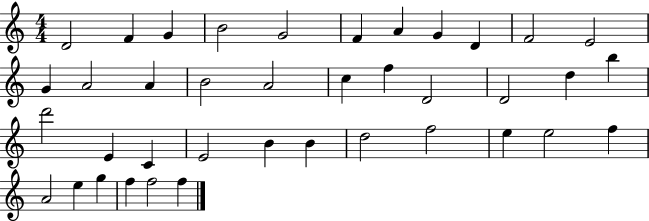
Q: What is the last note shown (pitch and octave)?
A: F5